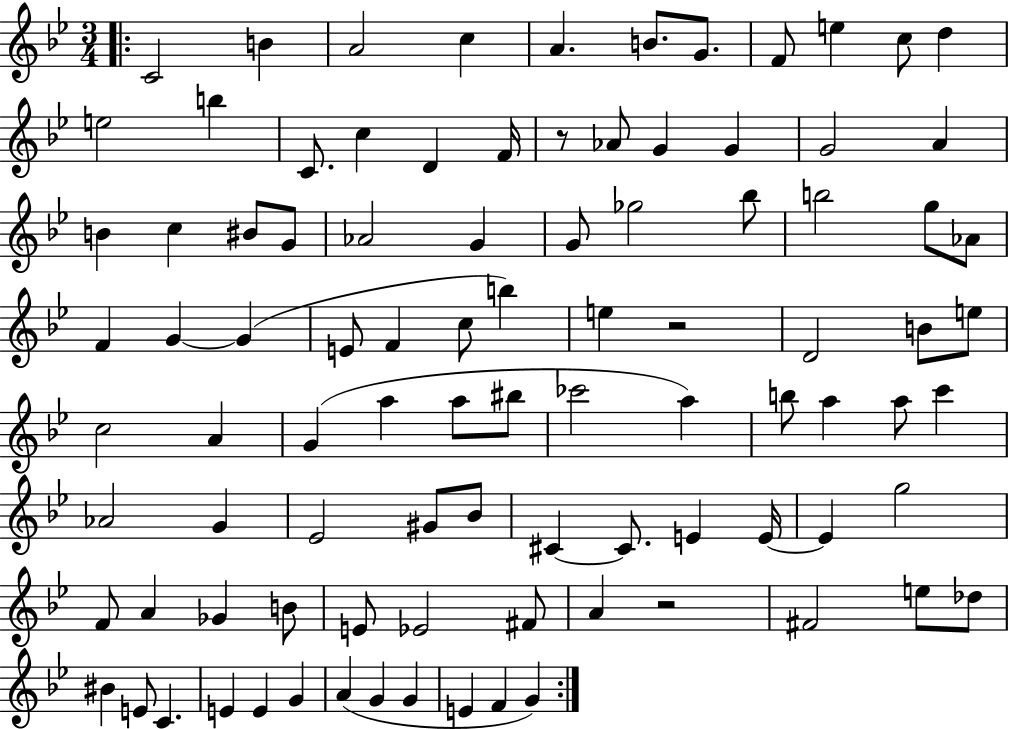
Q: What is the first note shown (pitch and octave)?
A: C4